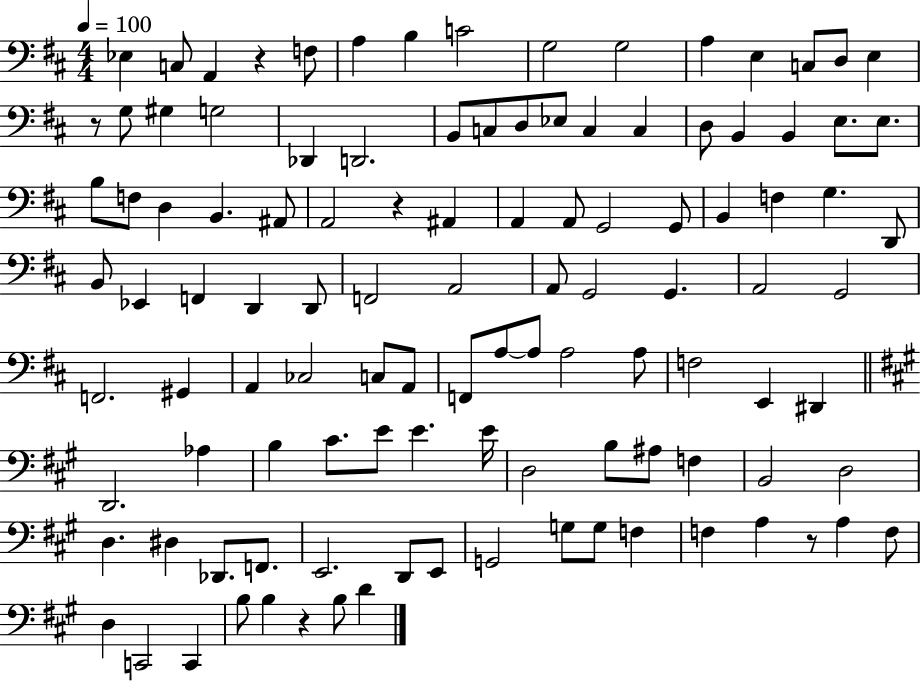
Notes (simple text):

Eb3/q C3/e A2/q R/q F3/e A3/q B3/q C4/h G3/h G3/h A3/q E3/q C3/e D3/e E3/q R/e G3/e G#3/q G3/h Db2/q D2/h. B2/e C3/e D3/e Eb3/e C3/q C3/q D3/e B2/q B2/q E3/e. E3/e. B3/e F3/e D3/q B2/q. A#2/e A2/h R/q A#2/q A2/q A2/e G2/h G2/e B2/q F3/q G3/q. D2/e B2/e Eb2/q F2/q D2/q D2/e F2/h A2/h A2/e G2/h G2/q. A2/h G2/h F2/h. G#2/q A2/q Cb3/h C3/e A2/e F2/e A3/e A3/e A3/h A3/e F3/h E2/q D#2/q D2/h. Ab3/q B3/q C#4/e. E4/e E4/q. E4/s D3/h B3/e A#3/e F3/q B2/h D3/h D3/q. D#3/q Db2/e. F2/e. E2/h. D2/e E2/e G2/h G3/e G3/e F3/q F3/q A3/q R/e A3/q F3/e D3/q C2/h C2/q B3/e B3/q R/q B3/e D4/q